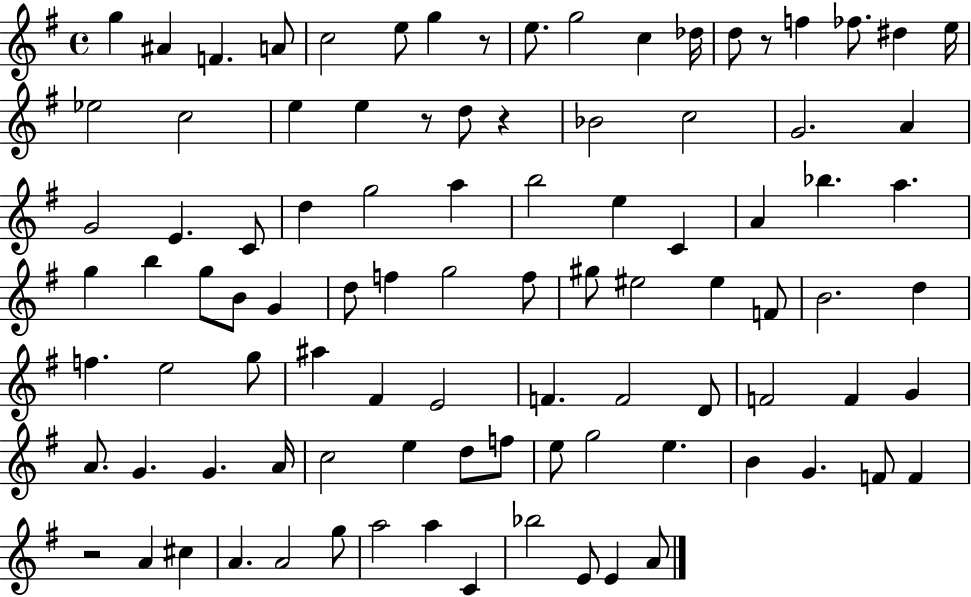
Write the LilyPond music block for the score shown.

{
  \clef treble
  \time 4/4
  \defaultTimeSignature
  \key g \major
  g''4 ais'4 f'4. a'8 | c''2 e''8 g''4 r8 | e''8. g''2 c''4 des''16 | d''8 r8 f''4 fes''8. dis''4 e''16 | \break ees''2 c''2 | e''4 e''4 r8 d''8 r4 | bes'2 c''2 | g'2. a'4 | \break g'2 e'4. c'8 | d''4 g''2 a''4 | b''2 e''4 c'4 | a'4 bes''4. a''4. | \break g''4 b''4 g''8 b'8 g'4 | d''8 f''4 g''2 f''8 | gis''8 eis''2 eis''4 f'8 | b'2. d''4 | \break f''4. e''2 g''8 | ais''4 fis'4 e'2 | f'4. f'2 d'8 | f'2 f'4 g'4 | \break a'8. g'4. g'4. a'16 | c''2 e''4 d''8 f''8 | e''8 g''2 e''4. | b'4 g'4. f'8 f'4 | \break r2 a'4 cis''4 | a'4. a'2 g''8 | a''2 a''4 c'4 | bes''2 e'8 e'4 a'8 | \break \bar "|."
}